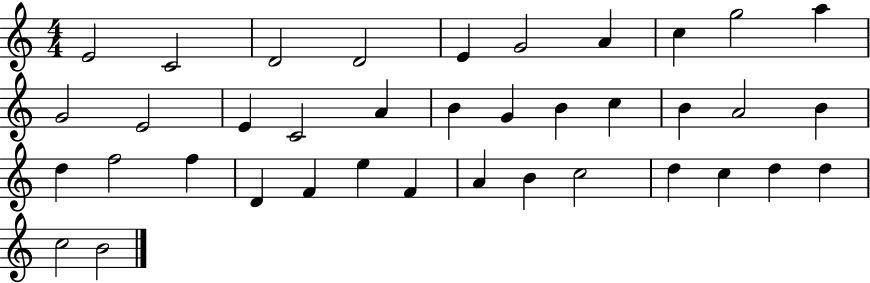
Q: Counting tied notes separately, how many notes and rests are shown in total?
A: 38